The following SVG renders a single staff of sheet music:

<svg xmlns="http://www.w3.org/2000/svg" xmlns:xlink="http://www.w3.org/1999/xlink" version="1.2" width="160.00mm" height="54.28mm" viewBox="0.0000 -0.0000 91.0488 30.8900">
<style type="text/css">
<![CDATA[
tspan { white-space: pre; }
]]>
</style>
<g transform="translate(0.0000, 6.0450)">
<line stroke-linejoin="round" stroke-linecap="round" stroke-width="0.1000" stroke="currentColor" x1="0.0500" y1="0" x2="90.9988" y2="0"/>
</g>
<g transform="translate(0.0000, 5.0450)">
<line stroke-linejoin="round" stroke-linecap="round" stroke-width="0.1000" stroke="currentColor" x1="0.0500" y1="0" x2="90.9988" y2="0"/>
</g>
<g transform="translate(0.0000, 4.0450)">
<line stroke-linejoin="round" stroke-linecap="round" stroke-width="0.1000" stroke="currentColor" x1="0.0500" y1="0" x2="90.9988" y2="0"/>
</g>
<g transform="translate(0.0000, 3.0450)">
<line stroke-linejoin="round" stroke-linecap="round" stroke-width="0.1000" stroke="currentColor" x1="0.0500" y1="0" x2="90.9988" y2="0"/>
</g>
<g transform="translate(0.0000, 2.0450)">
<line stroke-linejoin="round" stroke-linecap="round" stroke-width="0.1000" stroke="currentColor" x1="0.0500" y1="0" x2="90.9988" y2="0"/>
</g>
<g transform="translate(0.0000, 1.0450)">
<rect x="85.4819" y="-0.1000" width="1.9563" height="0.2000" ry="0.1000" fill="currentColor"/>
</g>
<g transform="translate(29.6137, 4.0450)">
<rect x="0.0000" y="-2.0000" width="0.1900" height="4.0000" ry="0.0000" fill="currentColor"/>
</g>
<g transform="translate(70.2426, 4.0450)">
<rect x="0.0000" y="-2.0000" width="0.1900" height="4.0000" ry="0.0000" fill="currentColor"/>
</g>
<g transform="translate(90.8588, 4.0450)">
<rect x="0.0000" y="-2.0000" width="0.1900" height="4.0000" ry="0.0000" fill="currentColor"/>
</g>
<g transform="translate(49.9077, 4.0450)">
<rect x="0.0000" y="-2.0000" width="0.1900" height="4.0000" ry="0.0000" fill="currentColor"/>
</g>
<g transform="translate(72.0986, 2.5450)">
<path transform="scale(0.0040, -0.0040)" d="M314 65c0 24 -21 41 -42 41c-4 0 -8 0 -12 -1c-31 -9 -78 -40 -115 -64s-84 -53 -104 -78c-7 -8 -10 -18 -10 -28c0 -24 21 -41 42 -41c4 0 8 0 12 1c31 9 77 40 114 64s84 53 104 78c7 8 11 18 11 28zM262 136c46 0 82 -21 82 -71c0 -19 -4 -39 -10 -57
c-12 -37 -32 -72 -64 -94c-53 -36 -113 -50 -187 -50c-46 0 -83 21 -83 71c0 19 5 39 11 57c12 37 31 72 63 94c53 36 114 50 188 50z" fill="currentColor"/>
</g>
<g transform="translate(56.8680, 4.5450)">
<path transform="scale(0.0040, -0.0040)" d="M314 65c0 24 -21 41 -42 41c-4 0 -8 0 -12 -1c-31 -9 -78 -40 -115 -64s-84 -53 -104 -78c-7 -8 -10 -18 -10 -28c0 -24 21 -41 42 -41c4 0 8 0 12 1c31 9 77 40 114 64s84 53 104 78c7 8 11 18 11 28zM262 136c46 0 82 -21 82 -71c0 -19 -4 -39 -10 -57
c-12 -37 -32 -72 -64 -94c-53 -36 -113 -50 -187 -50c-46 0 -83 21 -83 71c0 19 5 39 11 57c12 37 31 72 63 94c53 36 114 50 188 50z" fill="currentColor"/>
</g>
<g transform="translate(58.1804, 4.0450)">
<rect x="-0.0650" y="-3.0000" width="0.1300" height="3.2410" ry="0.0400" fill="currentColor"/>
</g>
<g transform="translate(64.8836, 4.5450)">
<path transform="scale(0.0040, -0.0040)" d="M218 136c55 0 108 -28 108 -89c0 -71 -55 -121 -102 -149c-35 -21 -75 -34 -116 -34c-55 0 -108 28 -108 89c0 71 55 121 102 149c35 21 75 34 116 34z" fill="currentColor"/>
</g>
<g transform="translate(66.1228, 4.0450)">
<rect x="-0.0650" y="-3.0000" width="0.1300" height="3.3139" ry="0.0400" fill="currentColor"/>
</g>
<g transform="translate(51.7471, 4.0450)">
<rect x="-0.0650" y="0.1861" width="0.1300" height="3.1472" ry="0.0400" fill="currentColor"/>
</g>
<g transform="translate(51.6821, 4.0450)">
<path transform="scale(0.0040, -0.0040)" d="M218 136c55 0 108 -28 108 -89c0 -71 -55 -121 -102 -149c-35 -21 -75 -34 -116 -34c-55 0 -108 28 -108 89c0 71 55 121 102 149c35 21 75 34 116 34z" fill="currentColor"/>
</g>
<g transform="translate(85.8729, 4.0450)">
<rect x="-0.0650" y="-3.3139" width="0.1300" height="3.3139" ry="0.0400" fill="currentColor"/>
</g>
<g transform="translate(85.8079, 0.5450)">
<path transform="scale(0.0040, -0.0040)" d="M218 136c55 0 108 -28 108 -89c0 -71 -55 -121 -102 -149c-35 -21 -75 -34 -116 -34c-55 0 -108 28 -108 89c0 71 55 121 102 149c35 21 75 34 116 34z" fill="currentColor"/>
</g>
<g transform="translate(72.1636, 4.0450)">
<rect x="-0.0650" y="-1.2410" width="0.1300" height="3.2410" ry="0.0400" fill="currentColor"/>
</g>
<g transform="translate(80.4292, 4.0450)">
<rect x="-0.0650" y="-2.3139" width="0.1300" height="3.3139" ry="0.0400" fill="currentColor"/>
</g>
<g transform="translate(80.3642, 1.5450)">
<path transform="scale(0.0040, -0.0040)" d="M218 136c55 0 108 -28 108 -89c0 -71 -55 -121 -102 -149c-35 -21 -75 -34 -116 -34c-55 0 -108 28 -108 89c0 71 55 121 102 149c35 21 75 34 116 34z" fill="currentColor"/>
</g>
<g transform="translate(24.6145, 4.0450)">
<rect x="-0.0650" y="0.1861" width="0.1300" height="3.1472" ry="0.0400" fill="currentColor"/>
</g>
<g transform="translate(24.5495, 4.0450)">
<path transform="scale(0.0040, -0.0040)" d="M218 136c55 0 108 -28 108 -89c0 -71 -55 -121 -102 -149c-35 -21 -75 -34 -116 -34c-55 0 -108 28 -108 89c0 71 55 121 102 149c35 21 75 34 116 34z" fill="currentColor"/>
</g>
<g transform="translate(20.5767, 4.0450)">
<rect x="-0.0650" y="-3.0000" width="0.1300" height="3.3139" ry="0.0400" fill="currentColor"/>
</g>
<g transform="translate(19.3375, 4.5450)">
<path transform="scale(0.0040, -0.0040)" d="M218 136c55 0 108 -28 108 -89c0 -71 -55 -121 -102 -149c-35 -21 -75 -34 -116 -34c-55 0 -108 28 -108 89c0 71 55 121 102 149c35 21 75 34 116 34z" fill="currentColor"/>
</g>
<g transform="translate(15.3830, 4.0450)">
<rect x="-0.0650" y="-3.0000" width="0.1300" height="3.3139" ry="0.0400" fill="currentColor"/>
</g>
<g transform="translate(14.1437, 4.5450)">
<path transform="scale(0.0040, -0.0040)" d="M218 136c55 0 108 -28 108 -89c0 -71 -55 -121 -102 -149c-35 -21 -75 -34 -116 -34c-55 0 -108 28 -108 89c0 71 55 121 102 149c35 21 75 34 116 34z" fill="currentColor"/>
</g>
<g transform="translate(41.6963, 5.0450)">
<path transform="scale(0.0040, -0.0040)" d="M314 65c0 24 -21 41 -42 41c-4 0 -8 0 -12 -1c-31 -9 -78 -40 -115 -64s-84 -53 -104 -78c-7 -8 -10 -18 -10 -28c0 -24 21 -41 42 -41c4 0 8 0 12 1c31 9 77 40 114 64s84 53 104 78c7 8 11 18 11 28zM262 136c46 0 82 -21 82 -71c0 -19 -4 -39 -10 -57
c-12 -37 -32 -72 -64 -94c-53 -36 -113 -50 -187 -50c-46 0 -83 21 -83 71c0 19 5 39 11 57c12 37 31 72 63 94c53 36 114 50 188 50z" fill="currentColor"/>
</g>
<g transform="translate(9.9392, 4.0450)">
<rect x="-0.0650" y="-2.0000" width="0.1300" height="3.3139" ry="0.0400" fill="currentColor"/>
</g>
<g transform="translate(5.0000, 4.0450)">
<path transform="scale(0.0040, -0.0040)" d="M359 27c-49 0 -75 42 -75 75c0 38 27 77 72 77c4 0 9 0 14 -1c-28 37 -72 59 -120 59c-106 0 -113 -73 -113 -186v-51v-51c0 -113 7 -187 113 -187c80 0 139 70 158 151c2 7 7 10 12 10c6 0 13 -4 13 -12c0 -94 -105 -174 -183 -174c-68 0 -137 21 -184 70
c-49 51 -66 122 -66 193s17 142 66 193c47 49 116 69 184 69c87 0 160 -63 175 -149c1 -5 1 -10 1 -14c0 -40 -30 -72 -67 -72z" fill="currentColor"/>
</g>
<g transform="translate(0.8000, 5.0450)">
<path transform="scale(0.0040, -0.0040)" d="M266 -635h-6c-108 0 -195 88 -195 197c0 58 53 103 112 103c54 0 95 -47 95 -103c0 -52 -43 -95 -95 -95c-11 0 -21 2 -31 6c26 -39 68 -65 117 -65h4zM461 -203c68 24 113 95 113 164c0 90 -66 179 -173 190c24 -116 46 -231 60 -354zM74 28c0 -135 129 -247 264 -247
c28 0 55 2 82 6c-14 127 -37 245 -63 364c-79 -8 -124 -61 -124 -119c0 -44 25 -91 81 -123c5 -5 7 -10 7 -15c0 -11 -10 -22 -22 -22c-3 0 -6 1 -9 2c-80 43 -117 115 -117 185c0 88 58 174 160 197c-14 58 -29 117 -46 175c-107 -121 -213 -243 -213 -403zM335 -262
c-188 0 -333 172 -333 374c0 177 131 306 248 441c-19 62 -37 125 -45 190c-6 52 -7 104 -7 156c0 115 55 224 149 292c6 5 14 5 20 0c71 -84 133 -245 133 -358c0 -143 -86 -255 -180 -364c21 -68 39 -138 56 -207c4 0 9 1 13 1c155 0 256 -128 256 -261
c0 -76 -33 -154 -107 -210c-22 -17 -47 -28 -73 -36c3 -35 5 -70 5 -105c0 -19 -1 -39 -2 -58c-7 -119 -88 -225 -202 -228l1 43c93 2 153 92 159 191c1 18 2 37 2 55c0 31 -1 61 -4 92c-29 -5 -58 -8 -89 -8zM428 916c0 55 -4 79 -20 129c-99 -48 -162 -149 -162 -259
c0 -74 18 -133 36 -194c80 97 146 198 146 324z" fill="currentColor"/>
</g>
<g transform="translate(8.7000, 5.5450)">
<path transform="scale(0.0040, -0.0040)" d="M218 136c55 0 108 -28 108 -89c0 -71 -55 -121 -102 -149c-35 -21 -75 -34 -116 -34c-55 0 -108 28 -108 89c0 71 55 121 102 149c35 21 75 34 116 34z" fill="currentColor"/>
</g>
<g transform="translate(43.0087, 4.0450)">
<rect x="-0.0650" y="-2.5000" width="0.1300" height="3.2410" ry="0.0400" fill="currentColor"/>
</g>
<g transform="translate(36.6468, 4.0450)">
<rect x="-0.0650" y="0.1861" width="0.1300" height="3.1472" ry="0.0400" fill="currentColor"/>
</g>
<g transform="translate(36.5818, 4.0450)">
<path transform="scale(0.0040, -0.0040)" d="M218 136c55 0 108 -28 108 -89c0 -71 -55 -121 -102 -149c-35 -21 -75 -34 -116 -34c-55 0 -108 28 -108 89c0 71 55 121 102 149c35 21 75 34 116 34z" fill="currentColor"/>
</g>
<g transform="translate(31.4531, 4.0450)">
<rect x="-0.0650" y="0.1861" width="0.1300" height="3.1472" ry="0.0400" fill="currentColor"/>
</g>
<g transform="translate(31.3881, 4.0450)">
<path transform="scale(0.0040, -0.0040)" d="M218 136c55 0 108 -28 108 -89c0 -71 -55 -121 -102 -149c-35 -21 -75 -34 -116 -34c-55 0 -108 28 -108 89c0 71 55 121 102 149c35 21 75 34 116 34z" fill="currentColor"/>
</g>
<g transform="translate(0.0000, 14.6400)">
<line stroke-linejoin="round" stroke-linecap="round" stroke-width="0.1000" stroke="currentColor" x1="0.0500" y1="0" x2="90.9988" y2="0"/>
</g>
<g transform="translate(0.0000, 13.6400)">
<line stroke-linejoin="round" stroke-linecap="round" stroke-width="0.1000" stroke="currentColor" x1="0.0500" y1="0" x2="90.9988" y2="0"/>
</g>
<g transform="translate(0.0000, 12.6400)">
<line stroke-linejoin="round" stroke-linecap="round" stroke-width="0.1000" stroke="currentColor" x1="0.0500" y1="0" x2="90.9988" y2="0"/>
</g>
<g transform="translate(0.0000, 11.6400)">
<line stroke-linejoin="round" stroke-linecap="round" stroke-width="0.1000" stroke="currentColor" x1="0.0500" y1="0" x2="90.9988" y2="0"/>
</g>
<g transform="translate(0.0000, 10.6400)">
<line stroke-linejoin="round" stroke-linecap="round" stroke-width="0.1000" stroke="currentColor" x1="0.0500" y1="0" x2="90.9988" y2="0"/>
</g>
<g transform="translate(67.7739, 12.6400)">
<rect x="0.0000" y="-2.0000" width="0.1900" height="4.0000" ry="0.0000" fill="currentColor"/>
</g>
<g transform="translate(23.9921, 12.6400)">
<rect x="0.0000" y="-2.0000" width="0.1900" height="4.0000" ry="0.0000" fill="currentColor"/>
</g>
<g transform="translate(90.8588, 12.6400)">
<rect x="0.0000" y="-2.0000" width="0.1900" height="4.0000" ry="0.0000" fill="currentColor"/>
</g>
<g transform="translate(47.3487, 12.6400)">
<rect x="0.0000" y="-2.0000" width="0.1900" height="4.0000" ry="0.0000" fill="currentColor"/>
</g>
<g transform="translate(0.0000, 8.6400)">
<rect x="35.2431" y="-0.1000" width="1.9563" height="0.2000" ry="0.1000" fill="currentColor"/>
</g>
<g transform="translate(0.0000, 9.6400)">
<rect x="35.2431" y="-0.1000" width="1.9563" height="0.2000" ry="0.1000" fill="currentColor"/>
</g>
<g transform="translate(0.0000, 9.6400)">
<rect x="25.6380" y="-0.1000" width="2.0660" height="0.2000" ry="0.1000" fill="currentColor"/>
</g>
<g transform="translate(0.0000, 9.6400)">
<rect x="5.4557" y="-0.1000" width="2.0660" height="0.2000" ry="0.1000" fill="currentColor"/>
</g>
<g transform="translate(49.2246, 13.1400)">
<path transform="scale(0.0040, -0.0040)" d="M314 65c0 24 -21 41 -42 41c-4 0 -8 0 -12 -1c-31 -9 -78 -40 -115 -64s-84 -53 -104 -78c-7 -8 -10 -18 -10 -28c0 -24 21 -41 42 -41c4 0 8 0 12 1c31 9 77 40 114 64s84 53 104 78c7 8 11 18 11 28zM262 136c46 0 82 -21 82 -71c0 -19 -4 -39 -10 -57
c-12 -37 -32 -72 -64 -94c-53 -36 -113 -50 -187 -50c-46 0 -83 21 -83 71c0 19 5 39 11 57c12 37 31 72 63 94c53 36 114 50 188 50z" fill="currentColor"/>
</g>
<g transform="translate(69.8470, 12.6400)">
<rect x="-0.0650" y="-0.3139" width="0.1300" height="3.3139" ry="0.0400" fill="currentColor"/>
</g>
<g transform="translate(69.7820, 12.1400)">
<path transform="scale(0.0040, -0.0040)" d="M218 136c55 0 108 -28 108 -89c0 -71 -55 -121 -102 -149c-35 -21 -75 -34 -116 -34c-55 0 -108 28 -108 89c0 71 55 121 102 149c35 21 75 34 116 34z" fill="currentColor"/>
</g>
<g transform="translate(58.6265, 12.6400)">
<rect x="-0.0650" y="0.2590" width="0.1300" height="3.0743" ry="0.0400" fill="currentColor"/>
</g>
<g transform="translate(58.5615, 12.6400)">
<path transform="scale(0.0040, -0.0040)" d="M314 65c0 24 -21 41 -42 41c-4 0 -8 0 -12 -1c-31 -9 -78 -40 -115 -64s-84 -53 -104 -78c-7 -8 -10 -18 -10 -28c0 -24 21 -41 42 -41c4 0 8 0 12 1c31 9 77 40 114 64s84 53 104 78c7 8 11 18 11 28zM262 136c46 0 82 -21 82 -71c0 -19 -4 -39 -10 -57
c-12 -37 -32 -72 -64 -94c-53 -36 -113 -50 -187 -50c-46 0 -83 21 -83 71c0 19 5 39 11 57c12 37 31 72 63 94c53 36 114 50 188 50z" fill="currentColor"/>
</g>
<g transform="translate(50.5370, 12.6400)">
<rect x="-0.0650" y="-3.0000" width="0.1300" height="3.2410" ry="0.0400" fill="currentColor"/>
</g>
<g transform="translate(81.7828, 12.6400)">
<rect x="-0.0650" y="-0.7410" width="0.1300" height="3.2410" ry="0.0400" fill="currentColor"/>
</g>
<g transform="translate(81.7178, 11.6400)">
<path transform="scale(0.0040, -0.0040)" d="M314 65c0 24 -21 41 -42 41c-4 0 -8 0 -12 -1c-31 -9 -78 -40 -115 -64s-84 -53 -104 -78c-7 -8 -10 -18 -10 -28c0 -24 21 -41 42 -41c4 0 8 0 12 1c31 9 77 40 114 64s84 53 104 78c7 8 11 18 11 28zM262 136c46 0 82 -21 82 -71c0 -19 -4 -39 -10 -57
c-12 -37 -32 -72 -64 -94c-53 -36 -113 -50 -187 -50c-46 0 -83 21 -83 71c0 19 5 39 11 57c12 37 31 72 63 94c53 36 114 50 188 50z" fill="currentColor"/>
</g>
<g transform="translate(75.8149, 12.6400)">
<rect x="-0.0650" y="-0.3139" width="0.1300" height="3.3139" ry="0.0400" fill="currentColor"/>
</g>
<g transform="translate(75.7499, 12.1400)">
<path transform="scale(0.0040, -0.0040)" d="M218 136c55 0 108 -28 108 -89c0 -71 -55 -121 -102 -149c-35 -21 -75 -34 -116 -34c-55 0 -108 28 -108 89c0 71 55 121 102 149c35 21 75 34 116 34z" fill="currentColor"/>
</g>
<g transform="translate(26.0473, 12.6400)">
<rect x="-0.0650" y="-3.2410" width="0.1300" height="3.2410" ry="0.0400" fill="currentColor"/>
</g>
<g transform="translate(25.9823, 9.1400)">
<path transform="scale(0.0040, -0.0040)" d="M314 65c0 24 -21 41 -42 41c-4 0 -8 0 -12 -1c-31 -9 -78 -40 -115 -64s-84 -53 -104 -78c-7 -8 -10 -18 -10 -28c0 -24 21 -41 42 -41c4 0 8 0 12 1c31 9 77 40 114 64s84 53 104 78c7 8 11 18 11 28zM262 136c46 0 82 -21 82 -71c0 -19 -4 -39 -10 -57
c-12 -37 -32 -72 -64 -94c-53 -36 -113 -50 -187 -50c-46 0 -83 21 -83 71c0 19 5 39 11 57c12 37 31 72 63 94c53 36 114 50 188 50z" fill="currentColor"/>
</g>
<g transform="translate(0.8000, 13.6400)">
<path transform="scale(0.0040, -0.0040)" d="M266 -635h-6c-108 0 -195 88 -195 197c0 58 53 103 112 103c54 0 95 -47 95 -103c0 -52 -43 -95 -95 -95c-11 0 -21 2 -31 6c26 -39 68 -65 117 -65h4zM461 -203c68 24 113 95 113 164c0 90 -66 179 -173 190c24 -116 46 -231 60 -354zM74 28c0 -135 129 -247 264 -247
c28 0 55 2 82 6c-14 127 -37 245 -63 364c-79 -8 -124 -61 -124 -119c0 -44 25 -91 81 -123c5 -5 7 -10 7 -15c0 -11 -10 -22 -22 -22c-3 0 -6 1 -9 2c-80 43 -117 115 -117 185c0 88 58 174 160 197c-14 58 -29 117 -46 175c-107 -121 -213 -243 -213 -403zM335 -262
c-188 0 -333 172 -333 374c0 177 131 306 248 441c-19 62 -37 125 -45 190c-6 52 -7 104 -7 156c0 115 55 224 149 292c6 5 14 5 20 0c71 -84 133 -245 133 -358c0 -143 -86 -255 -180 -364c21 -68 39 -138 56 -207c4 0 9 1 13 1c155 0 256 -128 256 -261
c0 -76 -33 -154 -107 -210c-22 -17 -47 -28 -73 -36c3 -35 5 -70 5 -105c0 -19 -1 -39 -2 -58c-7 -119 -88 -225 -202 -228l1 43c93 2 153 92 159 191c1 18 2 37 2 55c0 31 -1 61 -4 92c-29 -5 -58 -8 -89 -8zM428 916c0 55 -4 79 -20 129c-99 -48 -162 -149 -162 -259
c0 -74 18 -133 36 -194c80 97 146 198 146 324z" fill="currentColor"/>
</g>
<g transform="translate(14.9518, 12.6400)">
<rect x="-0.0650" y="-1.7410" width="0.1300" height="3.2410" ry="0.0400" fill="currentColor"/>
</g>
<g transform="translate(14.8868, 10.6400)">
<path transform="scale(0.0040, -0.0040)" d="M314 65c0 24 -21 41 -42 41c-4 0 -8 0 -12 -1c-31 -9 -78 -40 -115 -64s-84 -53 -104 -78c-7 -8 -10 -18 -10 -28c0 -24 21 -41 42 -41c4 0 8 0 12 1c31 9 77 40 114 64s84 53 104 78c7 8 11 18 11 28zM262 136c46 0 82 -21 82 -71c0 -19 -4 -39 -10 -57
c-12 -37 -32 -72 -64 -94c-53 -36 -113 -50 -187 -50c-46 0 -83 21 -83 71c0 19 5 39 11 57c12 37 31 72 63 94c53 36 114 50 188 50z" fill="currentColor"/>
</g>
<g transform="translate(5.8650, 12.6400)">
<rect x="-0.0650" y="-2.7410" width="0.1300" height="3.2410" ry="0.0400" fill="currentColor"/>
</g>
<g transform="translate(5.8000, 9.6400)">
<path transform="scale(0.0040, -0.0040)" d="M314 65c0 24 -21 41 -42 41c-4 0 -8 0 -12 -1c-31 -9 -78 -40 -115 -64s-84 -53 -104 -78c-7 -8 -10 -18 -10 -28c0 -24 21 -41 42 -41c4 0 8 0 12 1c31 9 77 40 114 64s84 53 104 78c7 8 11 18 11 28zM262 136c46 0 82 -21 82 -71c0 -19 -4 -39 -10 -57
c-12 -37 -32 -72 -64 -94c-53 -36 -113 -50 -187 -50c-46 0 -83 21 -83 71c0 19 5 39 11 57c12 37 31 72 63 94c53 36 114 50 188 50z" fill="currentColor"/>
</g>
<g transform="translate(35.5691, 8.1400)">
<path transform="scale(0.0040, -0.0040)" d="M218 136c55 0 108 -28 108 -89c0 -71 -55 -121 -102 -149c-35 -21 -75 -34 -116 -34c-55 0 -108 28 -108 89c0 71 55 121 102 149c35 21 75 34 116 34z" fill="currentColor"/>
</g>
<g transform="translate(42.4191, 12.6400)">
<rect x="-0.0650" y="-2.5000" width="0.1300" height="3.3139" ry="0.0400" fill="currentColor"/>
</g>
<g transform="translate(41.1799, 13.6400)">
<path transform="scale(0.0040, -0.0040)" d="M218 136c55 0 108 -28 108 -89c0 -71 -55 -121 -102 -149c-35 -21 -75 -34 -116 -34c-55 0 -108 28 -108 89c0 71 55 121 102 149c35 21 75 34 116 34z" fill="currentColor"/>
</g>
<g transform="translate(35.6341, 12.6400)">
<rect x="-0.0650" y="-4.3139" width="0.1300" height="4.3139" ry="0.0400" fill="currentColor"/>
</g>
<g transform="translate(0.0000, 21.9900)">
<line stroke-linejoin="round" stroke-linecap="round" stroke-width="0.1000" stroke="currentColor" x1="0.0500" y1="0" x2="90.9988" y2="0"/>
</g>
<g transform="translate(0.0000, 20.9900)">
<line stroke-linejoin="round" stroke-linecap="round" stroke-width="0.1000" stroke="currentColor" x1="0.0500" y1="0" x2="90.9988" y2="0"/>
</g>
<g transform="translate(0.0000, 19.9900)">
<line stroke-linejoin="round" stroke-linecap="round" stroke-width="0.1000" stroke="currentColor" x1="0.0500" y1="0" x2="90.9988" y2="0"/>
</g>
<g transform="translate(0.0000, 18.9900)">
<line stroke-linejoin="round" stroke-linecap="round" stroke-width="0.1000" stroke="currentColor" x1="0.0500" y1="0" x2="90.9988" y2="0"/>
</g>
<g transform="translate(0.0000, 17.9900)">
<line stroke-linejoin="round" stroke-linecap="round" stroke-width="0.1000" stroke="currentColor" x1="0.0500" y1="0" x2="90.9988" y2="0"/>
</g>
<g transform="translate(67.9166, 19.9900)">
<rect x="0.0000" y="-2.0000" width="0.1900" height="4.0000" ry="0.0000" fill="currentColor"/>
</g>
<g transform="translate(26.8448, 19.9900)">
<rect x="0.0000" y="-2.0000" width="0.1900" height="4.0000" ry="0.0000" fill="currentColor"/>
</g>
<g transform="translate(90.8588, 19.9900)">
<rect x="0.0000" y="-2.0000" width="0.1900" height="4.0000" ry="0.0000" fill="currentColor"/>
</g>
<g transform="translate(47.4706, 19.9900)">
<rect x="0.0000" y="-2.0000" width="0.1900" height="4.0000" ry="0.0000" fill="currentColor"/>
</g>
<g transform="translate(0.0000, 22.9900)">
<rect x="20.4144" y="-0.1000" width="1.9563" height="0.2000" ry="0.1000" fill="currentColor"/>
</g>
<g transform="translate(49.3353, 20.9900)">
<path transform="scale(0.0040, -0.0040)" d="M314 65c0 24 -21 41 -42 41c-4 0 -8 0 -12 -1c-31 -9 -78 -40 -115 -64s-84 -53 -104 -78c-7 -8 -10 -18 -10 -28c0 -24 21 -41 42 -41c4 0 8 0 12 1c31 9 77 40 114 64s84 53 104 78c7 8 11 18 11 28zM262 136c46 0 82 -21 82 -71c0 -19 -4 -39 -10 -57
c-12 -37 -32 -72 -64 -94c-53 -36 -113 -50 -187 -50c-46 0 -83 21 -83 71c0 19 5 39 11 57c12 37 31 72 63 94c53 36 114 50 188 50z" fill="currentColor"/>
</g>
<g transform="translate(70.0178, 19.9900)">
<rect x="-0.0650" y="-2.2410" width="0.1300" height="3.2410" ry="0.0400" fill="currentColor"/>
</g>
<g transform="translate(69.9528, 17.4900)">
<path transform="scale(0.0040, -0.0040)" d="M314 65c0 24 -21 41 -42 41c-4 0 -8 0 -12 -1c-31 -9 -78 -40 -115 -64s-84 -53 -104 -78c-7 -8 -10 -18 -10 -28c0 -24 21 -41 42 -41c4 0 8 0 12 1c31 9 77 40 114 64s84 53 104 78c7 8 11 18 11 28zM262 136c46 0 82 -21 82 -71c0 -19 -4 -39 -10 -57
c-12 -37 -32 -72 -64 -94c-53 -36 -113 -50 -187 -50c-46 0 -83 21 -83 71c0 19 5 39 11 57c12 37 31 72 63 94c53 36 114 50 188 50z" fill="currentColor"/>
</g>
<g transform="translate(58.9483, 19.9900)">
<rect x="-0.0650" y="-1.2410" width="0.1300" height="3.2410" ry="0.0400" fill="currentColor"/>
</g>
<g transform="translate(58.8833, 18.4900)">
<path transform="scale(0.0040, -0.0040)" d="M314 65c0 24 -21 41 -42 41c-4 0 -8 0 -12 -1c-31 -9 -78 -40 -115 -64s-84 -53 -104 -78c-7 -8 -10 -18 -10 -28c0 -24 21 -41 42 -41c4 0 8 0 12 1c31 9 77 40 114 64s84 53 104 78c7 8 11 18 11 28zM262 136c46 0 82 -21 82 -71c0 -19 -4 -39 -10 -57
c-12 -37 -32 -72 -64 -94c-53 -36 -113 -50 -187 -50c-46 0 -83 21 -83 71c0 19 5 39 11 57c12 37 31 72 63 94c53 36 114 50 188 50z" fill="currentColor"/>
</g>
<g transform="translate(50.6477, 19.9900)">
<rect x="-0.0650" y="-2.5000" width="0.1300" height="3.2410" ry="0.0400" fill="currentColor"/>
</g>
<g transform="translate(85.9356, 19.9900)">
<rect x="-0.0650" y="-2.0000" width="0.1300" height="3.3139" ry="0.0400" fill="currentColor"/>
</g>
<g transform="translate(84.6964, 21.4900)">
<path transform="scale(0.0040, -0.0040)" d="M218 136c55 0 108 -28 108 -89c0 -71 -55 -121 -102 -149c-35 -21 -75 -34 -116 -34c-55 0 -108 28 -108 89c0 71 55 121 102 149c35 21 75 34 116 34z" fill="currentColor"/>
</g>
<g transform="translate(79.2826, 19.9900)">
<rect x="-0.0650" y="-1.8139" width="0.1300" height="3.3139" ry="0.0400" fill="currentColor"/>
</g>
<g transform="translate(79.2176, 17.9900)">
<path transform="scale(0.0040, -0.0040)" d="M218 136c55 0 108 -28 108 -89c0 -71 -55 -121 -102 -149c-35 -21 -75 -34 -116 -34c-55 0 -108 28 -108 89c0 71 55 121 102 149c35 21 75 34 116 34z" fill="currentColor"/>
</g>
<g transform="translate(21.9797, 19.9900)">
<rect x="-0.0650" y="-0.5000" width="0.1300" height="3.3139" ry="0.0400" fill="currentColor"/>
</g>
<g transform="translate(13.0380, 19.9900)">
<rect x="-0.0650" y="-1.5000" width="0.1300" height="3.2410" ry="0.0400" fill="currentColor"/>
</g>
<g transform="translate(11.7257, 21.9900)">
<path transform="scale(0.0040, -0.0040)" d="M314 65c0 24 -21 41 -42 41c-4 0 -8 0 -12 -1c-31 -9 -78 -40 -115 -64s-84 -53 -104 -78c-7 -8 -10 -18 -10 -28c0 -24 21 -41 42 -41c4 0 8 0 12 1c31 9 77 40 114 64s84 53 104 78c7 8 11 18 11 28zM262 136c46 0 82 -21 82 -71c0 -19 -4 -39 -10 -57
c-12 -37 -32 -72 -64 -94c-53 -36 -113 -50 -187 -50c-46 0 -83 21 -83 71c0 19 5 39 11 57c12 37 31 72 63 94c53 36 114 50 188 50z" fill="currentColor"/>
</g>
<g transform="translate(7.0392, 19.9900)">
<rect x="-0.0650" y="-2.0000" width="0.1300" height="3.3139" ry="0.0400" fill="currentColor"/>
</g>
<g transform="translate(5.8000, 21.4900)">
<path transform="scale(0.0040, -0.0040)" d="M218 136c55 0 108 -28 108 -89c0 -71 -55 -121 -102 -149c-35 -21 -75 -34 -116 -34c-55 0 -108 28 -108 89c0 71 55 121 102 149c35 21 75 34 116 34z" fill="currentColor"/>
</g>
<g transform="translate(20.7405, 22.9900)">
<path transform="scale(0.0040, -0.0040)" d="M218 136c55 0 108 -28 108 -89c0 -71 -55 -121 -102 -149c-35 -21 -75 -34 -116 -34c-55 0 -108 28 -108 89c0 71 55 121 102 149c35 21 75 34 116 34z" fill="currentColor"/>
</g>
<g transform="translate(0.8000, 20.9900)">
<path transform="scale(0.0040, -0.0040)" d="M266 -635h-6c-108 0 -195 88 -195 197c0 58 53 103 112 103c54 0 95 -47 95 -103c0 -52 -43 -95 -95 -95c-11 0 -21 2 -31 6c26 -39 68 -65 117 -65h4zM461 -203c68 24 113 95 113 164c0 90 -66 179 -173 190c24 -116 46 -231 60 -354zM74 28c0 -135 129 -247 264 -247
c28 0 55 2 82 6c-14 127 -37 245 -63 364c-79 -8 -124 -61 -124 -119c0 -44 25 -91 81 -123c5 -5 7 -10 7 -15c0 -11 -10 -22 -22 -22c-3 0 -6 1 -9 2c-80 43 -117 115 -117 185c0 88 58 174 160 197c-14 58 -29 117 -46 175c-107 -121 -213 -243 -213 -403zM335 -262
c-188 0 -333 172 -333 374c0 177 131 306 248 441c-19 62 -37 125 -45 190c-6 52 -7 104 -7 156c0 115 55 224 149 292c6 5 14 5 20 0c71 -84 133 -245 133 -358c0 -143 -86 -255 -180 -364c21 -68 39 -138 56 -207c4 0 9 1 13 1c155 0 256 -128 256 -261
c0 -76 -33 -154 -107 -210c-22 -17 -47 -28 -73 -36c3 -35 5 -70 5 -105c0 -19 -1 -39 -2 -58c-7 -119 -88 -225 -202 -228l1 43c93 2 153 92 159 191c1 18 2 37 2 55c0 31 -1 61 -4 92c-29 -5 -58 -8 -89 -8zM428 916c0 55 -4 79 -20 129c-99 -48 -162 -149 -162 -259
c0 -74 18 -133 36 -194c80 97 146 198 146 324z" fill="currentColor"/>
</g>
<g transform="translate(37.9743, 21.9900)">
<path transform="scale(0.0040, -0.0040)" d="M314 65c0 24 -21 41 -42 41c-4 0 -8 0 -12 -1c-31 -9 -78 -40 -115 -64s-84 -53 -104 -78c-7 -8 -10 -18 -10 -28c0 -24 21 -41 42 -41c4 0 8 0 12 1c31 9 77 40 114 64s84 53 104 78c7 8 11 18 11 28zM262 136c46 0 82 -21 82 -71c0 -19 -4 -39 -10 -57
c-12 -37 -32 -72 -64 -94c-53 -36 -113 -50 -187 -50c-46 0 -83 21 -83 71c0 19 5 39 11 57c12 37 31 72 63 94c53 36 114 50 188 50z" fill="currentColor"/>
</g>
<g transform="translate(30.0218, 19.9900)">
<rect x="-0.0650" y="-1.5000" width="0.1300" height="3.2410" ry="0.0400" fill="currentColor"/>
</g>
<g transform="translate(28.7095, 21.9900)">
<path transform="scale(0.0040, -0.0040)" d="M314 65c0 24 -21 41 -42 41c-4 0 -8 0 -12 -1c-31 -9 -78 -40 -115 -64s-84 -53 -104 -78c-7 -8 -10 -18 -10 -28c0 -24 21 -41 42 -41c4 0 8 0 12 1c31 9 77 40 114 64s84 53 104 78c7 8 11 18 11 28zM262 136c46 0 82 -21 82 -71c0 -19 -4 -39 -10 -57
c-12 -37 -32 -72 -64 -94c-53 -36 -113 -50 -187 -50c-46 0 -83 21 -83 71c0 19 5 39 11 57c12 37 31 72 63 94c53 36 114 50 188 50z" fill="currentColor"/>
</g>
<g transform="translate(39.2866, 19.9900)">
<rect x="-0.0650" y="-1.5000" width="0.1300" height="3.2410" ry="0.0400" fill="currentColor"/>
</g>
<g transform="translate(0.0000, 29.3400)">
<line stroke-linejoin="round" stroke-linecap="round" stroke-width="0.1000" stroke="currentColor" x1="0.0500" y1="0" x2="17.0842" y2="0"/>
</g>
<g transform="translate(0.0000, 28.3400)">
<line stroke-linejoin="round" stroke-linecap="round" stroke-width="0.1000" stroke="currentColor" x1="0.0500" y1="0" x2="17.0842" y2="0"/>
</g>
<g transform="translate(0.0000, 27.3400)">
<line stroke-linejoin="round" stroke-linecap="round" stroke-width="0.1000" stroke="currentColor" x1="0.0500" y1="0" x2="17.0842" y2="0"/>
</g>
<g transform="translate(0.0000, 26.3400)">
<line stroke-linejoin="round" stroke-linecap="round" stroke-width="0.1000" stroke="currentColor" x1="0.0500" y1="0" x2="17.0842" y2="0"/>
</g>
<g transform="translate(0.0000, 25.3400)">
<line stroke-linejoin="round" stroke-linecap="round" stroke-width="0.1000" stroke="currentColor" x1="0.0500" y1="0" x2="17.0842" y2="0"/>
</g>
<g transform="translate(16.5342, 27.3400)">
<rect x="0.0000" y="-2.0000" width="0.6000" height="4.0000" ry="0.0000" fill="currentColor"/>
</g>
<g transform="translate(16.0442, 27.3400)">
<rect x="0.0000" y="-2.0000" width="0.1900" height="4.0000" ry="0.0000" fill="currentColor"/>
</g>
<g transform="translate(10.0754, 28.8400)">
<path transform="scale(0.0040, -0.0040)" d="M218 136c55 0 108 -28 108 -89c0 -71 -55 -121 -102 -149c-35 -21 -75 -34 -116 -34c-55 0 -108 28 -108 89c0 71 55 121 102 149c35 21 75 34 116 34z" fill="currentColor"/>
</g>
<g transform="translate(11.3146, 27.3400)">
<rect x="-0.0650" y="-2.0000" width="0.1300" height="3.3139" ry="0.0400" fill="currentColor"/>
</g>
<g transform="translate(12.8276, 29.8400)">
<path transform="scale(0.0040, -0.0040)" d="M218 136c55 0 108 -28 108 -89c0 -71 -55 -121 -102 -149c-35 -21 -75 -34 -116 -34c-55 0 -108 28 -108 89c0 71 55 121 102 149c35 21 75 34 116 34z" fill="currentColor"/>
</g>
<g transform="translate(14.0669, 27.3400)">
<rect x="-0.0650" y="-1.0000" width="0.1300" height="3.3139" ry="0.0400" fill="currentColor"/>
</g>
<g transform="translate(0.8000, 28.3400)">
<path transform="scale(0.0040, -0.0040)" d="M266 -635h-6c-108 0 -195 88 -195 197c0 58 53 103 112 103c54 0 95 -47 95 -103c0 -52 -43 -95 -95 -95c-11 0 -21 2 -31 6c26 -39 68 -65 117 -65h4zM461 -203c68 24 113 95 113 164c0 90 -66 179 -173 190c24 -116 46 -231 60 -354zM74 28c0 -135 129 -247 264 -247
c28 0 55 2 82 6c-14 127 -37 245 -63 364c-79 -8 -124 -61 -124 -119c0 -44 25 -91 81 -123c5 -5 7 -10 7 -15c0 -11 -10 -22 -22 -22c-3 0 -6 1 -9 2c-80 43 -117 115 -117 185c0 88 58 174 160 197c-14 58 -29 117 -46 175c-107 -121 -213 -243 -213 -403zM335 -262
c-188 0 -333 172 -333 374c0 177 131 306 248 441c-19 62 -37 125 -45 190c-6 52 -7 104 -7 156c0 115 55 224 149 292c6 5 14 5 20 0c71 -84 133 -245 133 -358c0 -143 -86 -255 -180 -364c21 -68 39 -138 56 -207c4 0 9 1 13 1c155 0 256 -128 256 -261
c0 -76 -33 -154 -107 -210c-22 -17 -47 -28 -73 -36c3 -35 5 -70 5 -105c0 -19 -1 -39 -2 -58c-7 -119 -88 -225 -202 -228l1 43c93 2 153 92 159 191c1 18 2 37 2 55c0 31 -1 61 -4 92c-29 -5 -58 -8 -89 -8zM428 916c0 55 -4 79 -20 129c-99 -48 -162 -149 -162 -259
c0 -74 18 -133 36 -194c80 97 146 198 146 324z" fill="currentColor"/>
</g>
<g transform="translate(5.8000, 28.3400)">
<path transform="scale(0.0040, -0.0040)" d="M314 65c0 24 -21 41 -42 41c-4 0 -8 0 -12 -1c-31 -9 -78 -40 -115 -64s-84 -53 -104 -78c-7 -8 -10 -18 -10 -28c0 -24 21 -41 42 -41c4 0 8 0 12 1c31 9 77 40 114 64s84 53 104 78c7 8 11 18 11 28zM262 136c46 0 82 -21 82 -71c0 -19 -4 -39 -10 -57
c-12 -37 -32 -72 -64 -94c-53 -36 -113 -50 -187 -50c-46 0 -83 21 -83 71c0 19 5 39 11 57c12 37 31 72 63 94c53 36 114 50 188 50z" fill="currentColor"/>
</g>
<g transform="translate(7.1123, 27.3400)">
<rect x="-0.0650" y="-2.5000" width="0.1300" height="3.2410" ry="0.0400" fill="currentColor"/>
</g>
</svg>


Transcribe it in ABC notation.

X:1
T:
M:C
L:1/8
K:C
F2 A2 A2 B2 | B2 B2 G4 | B2 A4 A2 | e4 g2 b2 |
a4 f4 | b4 d'2 G2 | A4 B4 | c2 c2 d4 |
F2 E4 C2 | E4 E4 | G4 e4 | g4 f2 F2 |
G4 F2 D2 |]